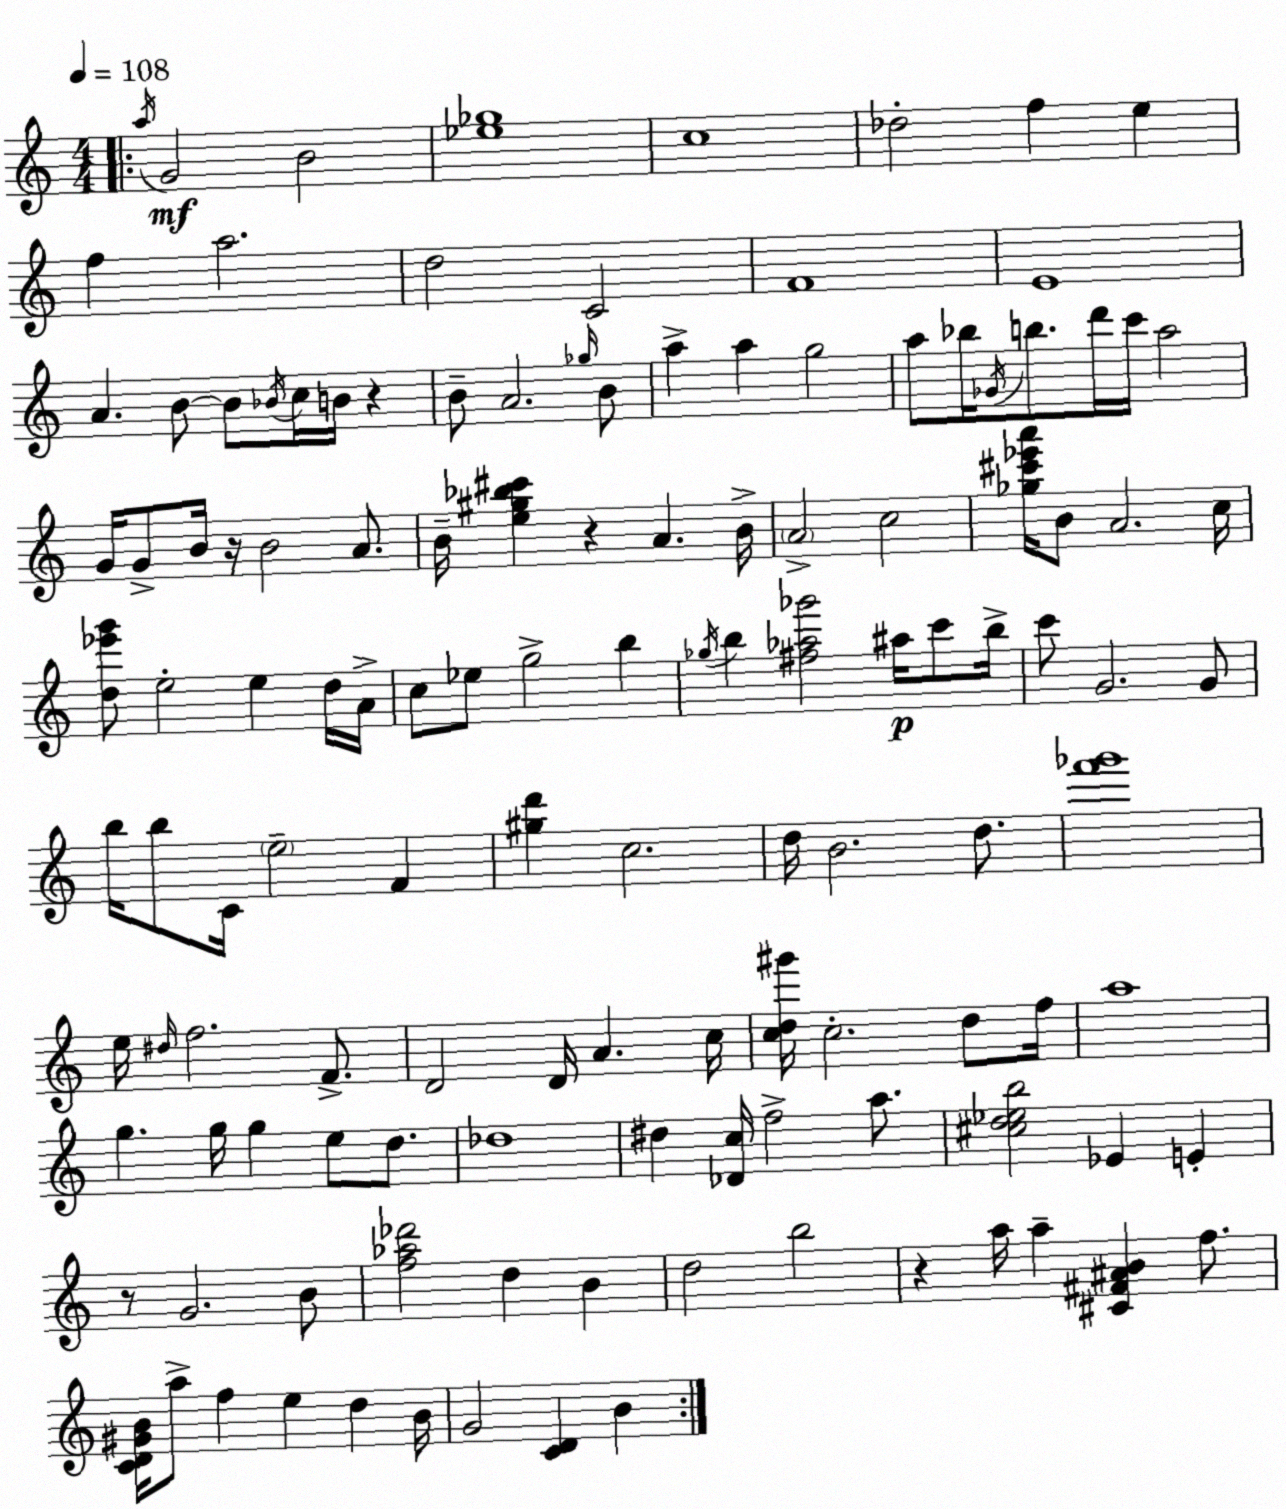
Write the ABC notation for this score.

X:1
T:
M:4/4
L:1/8
Q:1/4=108
K:Am
|: {/a/2} !mf!G4 B4 | [_e_g]8 | c8 | ._d4 f2 e2 |
f2 a6 | d4 C4 | F8 | E8 |
A3 B- B {/_B/2} c/2 =B/2 z2 | !tenuto!B A6 {_g/2} B | !accent!a2 a2 g4 | a _b/2 {/_G/2} =b3/2 d'/2 c'/2 a4 |
G/2 !accent!G B/2 z/2 B4 A3/2 | !tenuto!B/2 [e^g_b^c']2 z2 A3 !accent!=B/2 | !accent!A4 c4 | [_g^c'_e'a']/2 B A6 =c/2 |
[d_e'g'] .=e4 =e2 d/2 !accent!A/2 | c _e !accent!g4 b2 | {/_g/2} b2 [^f_a_g']4 !p!^a/2 c' !accent!b/2 | c' G6 G |
b/2 b C/2 !tenuto!e4 F2 | [^gd']2 c6 | d/2 B6 d3/2 | [f'_g']8 |
e/2 {^d/2} f6 !accent!F3/2 | D4 D/2 A3 c/2 | [cd^g']/2 .c6 d f/2 | a8 |
g3 g/2 g2 e d3/2 | _d8 | ^d2 [_Dc]/2 !accent!f4 a3/2 | [^cd_eb]4 _E2 .=E2 |
z G6 B | [f_a_d']4 =d2 B2 | d4 b4 | z2 a/2 !tenuto!a2 [^C^F^AB]2 =f3/2 |
[CD^GB]/2 !accent!a f2 e2 d2 B/2 | G4 [CD]2 B2 :|